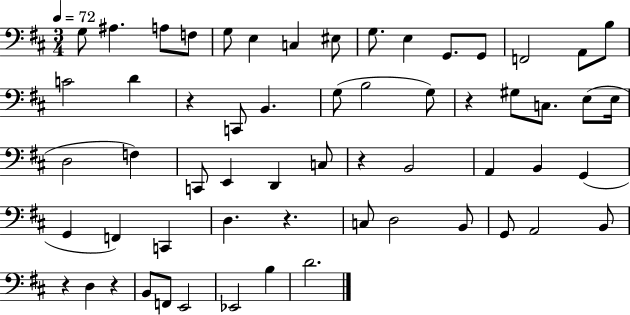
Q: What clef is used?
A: bass